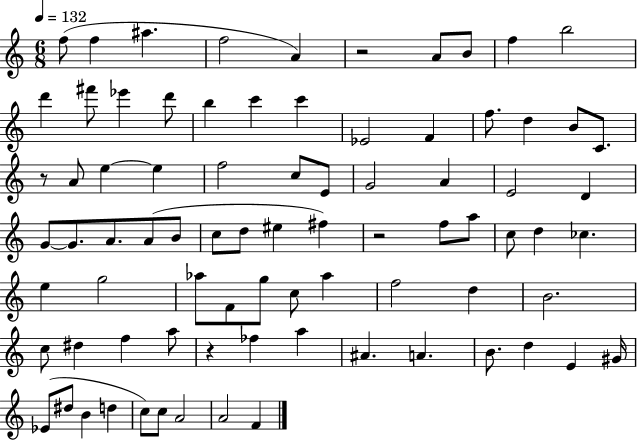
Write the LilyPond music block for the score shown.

{
  \clef treble
  \numericTimeSignature
  \time 6/8
  \key c \major
  \tempo 4 = 132
  f''8( f''4 ais''4. | f''2 a'4) | r2 a'8 b'8 | f''4 b''2 | \break d'''4 fis'''8 ees'''4 d'''8 | b''4 c'''4 c'''4 | ees'2 f'4 | f''8. d''4 b'8 c'8. | \break r8 a'8 e''4~ e''4 | f''2 c''8 e'8 | g'2 a'4 | e'2 d'4 | \break g'8~ g'8. a'8. a'8( b'8 | c''8 d''8 eis''4 fis''4) | r2 f''8 a''8 | c''8 d''4 ces''4. | \break e''4 g''2 | aes''8 f'8 g''8 c''8 aes''4 | f''2 d''4 | b'2. | \break c''8 dis''4 f''4 a''8 | r4 fes''4 a''4 | ais'4. a'4. | b'8. d''4 e'4 gis'16 | \break ees'8( dis''8 b'4 d''4 | c''8) c''8 a'2 | a'2 f'4 | \bar "|."
}